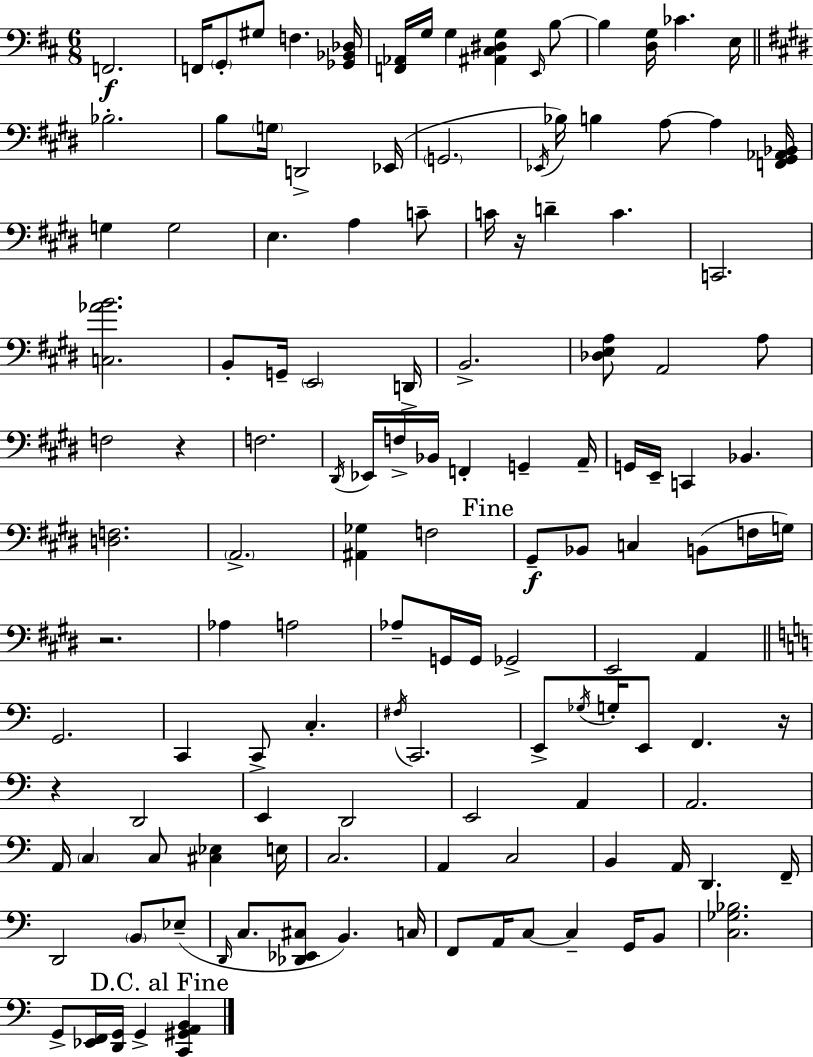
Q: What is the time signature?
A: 6/8